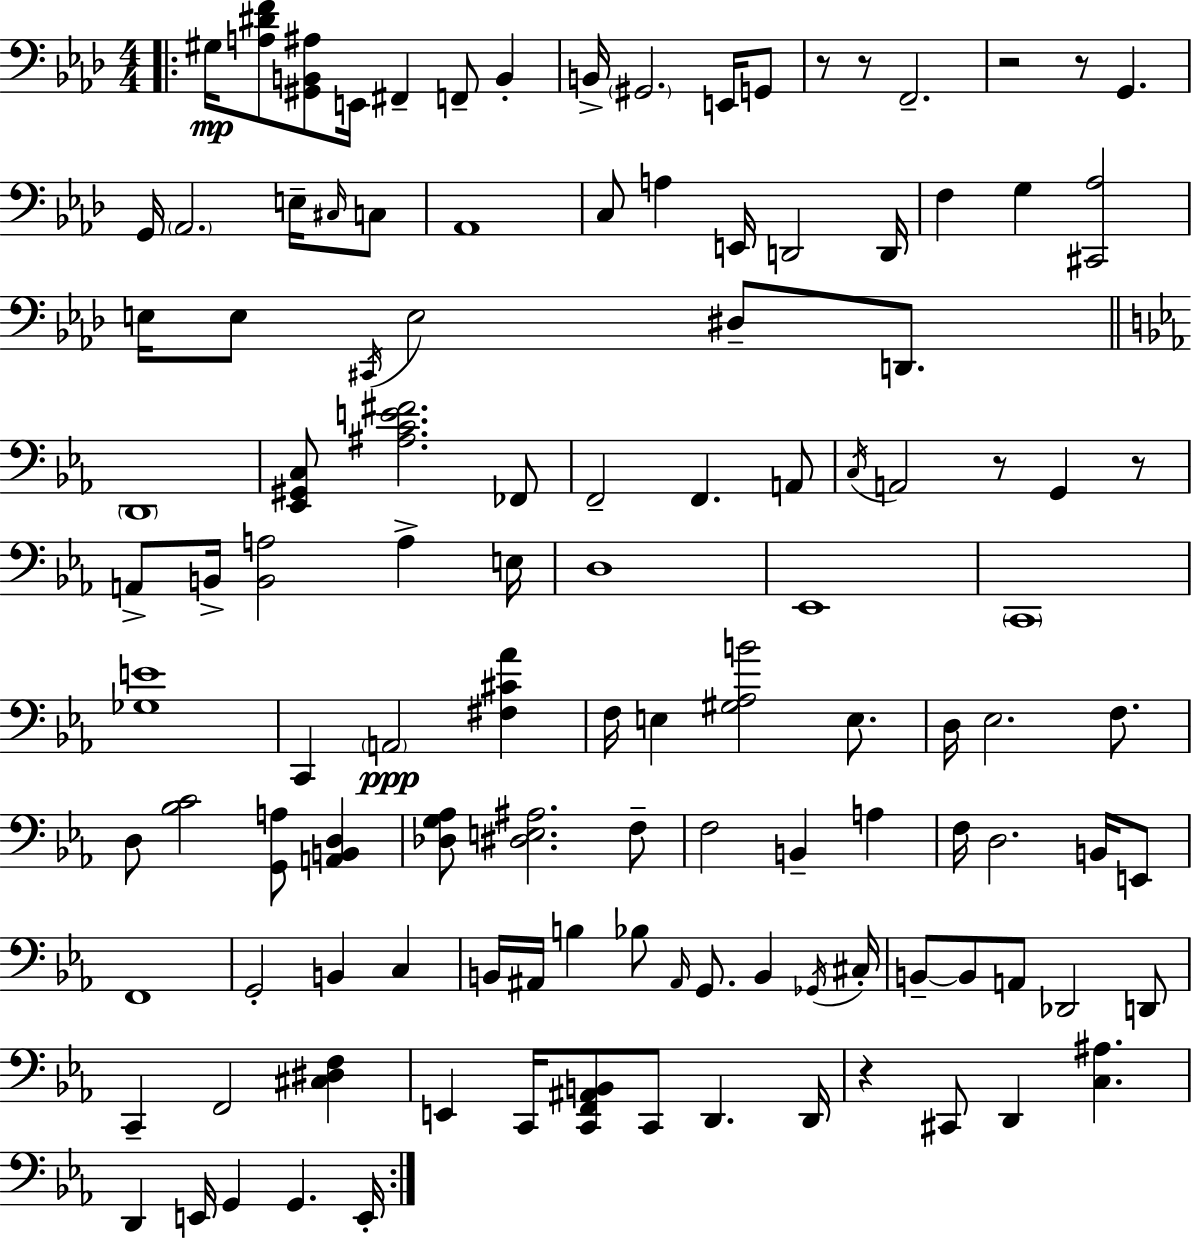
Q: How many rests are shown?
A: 7